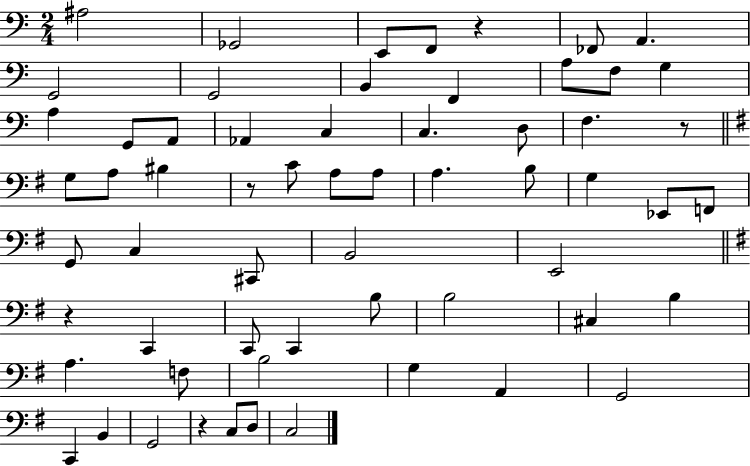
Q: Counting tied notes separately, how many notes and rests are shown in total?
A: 61